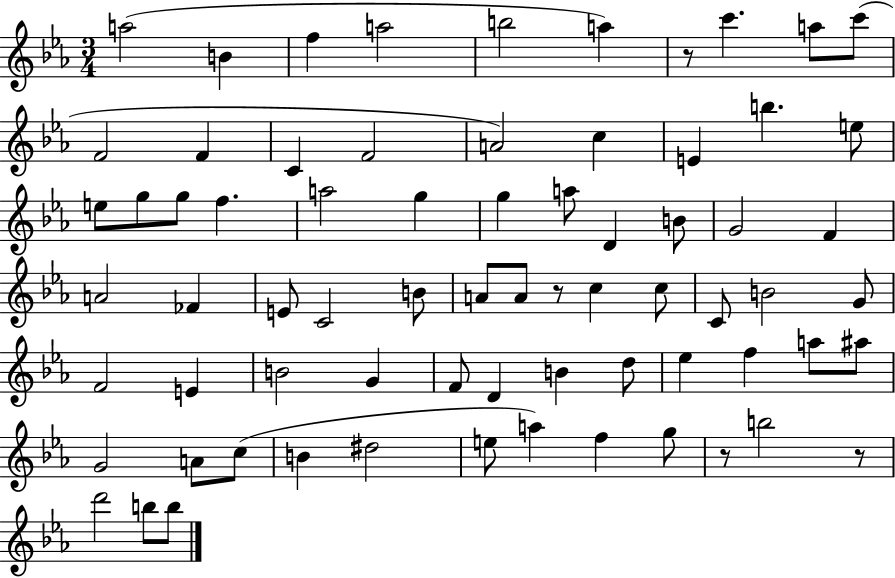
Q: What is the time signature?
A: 3/4